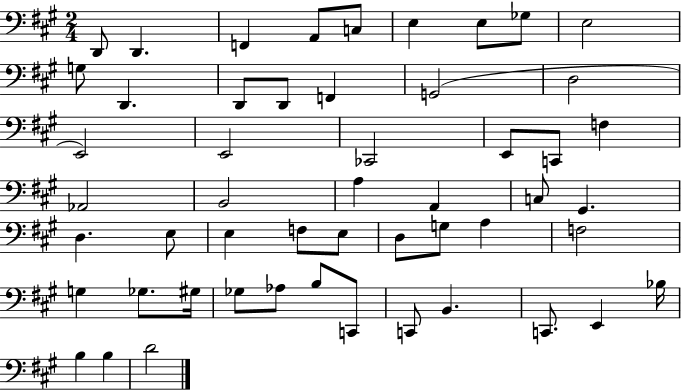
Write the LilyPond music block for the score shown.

{
  \clef bass
  \numericTimeSignature
  \time 2/4
  \key a \major
  d,8 d,4. | f,4 a,8 c8 | e4 e8 ges8 | e2 | \break g8 d,4. | d,8 d,8 f,4 | g,2( | d2 | \break e,2) | e,2 | ces,2 | e,8 c,8 f4 | \break aes,2 | b,2 | a4 a,4 | c8 gis,4. | \break d4. e8 | e4 f8 e8 | d8 g8 a4 | f2 | \break g4 ges8. gis16 | ges8 aes8 b8 c,8 | c,8 b,4. | c,8. e,4 bes16 | \break b4 b4 | d'2 | \bar "|."
}